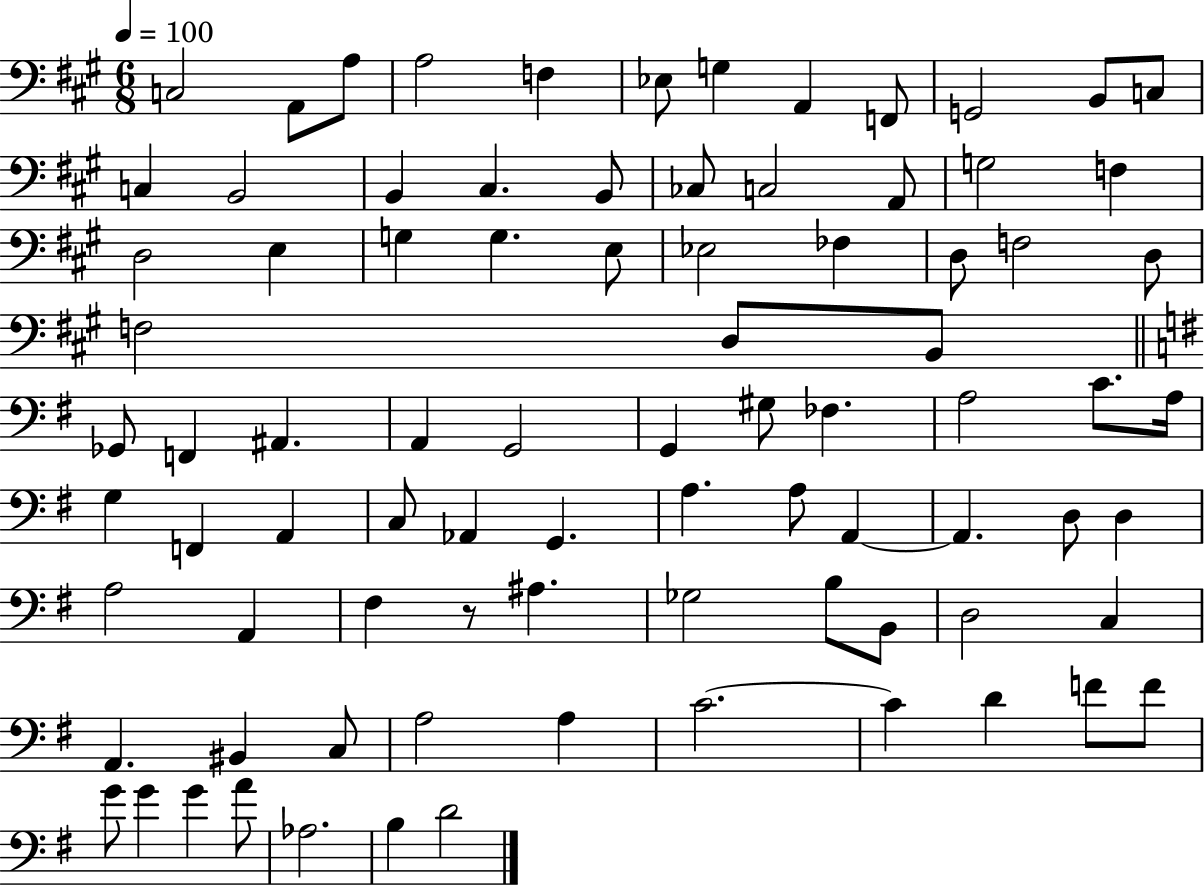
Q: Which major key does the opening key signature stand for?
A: A major